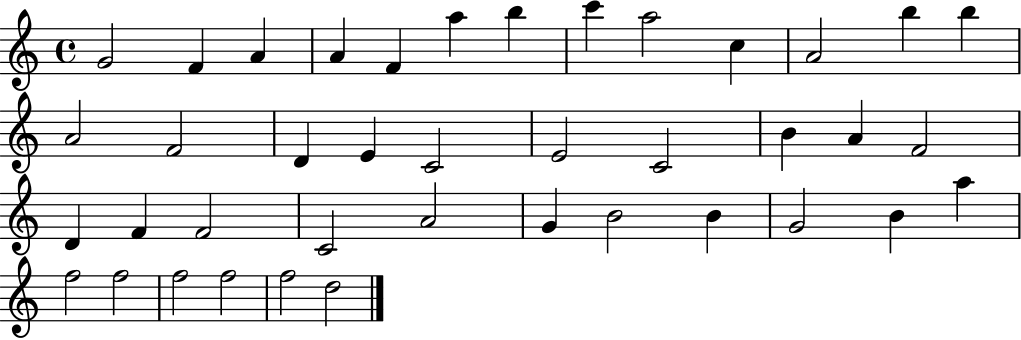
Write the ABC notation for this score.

X:1
T:
M:C
L:1/8
K:C
G4 F2 A2 | A2 F2 a2 b2 | c'2 a4 c2 | A4 b2 b2 |
A4 F4 | D2 E2 C4 | E4 C4 | B2 A2 F4 |
D2 F2 F4 | C4 A4 | G2 B4 B2 | G4 B2 a2 |
f4 f4 | f4 f4 | f4 d4 |]